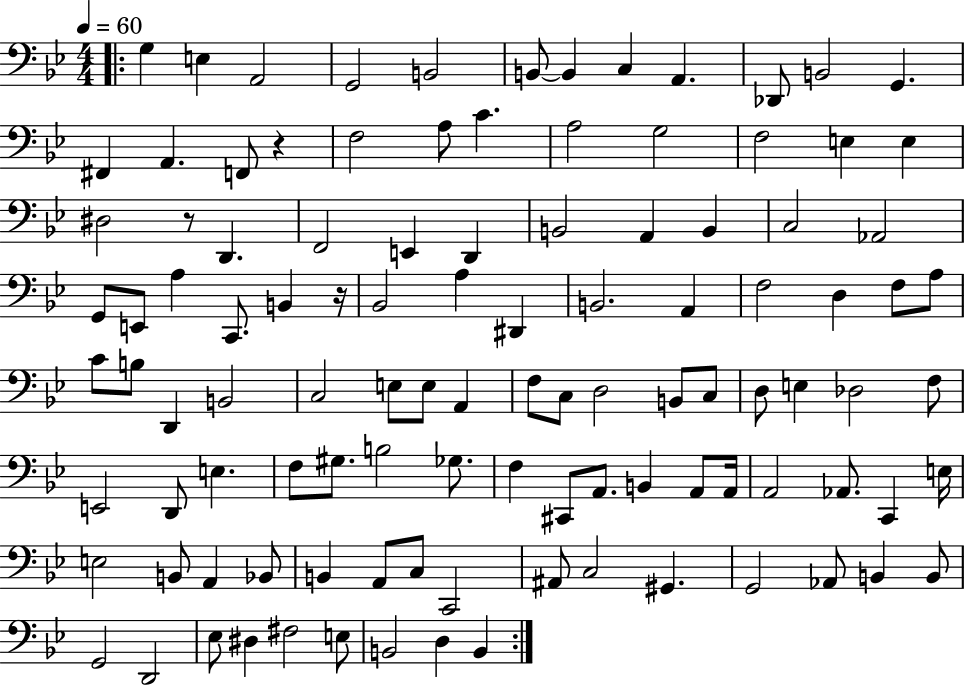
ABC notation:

X:1
T:
M:4/4
L:1/8
Q:1/4=60
K:Bb clef=bass
|: G,2 =E,2 A,,4 | G,,4 =B,,4 | =B,,- =B,,2 C,2 A,,3 | _D,, =B,,4 G,,3 |
^F,,2 A,,3 =F,, z2 | F,4 A, C3 | A,4 G,4 | F,4 =E,2 =E,2 |
^D,4 z =D,,3 | F,,4 =E,,2 D,,2 | =B,,4 A,,2 =B,,2 | C,4 _A,,4 |
G,, =E,, A,2 C,,3/2 =B,,2 z/2 | B,,4 A,2 ^D,,2 | =B,,6 A,,2 | F,4 D,2 F, A, |
C =B, D,,2 =B,,4 | C,4 =E, =E, A,,2 | F, C, D,4 =B,, C, | D, =E,2 _D,4 F, |
=E,,4 D,, =E,3 | F, ^G,3/2 =B,4 _G,3/2 | F,2 ^C,, A,,3/2 =B,,2 A,, A,,/2 | A,,4 _A,,3/2 C,,2 =E,/2 |
=E,4 =B,, A,,2 _B,, | =B,,2 A,, C, C,,4 | ^A,, C,4 ^G,,3 | G,,4 _A,, =B,,2 =B,, |
G,,4 D,,4 | E, ^D,2 ^F,4 =E, | =B,,4 D,2 =B,,2 :|